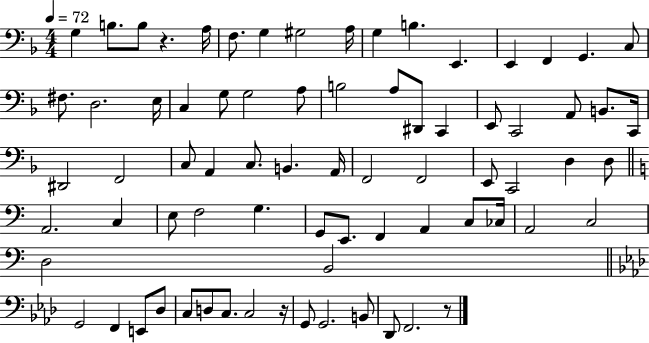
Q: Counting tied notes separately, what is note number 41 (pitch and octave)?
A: E2